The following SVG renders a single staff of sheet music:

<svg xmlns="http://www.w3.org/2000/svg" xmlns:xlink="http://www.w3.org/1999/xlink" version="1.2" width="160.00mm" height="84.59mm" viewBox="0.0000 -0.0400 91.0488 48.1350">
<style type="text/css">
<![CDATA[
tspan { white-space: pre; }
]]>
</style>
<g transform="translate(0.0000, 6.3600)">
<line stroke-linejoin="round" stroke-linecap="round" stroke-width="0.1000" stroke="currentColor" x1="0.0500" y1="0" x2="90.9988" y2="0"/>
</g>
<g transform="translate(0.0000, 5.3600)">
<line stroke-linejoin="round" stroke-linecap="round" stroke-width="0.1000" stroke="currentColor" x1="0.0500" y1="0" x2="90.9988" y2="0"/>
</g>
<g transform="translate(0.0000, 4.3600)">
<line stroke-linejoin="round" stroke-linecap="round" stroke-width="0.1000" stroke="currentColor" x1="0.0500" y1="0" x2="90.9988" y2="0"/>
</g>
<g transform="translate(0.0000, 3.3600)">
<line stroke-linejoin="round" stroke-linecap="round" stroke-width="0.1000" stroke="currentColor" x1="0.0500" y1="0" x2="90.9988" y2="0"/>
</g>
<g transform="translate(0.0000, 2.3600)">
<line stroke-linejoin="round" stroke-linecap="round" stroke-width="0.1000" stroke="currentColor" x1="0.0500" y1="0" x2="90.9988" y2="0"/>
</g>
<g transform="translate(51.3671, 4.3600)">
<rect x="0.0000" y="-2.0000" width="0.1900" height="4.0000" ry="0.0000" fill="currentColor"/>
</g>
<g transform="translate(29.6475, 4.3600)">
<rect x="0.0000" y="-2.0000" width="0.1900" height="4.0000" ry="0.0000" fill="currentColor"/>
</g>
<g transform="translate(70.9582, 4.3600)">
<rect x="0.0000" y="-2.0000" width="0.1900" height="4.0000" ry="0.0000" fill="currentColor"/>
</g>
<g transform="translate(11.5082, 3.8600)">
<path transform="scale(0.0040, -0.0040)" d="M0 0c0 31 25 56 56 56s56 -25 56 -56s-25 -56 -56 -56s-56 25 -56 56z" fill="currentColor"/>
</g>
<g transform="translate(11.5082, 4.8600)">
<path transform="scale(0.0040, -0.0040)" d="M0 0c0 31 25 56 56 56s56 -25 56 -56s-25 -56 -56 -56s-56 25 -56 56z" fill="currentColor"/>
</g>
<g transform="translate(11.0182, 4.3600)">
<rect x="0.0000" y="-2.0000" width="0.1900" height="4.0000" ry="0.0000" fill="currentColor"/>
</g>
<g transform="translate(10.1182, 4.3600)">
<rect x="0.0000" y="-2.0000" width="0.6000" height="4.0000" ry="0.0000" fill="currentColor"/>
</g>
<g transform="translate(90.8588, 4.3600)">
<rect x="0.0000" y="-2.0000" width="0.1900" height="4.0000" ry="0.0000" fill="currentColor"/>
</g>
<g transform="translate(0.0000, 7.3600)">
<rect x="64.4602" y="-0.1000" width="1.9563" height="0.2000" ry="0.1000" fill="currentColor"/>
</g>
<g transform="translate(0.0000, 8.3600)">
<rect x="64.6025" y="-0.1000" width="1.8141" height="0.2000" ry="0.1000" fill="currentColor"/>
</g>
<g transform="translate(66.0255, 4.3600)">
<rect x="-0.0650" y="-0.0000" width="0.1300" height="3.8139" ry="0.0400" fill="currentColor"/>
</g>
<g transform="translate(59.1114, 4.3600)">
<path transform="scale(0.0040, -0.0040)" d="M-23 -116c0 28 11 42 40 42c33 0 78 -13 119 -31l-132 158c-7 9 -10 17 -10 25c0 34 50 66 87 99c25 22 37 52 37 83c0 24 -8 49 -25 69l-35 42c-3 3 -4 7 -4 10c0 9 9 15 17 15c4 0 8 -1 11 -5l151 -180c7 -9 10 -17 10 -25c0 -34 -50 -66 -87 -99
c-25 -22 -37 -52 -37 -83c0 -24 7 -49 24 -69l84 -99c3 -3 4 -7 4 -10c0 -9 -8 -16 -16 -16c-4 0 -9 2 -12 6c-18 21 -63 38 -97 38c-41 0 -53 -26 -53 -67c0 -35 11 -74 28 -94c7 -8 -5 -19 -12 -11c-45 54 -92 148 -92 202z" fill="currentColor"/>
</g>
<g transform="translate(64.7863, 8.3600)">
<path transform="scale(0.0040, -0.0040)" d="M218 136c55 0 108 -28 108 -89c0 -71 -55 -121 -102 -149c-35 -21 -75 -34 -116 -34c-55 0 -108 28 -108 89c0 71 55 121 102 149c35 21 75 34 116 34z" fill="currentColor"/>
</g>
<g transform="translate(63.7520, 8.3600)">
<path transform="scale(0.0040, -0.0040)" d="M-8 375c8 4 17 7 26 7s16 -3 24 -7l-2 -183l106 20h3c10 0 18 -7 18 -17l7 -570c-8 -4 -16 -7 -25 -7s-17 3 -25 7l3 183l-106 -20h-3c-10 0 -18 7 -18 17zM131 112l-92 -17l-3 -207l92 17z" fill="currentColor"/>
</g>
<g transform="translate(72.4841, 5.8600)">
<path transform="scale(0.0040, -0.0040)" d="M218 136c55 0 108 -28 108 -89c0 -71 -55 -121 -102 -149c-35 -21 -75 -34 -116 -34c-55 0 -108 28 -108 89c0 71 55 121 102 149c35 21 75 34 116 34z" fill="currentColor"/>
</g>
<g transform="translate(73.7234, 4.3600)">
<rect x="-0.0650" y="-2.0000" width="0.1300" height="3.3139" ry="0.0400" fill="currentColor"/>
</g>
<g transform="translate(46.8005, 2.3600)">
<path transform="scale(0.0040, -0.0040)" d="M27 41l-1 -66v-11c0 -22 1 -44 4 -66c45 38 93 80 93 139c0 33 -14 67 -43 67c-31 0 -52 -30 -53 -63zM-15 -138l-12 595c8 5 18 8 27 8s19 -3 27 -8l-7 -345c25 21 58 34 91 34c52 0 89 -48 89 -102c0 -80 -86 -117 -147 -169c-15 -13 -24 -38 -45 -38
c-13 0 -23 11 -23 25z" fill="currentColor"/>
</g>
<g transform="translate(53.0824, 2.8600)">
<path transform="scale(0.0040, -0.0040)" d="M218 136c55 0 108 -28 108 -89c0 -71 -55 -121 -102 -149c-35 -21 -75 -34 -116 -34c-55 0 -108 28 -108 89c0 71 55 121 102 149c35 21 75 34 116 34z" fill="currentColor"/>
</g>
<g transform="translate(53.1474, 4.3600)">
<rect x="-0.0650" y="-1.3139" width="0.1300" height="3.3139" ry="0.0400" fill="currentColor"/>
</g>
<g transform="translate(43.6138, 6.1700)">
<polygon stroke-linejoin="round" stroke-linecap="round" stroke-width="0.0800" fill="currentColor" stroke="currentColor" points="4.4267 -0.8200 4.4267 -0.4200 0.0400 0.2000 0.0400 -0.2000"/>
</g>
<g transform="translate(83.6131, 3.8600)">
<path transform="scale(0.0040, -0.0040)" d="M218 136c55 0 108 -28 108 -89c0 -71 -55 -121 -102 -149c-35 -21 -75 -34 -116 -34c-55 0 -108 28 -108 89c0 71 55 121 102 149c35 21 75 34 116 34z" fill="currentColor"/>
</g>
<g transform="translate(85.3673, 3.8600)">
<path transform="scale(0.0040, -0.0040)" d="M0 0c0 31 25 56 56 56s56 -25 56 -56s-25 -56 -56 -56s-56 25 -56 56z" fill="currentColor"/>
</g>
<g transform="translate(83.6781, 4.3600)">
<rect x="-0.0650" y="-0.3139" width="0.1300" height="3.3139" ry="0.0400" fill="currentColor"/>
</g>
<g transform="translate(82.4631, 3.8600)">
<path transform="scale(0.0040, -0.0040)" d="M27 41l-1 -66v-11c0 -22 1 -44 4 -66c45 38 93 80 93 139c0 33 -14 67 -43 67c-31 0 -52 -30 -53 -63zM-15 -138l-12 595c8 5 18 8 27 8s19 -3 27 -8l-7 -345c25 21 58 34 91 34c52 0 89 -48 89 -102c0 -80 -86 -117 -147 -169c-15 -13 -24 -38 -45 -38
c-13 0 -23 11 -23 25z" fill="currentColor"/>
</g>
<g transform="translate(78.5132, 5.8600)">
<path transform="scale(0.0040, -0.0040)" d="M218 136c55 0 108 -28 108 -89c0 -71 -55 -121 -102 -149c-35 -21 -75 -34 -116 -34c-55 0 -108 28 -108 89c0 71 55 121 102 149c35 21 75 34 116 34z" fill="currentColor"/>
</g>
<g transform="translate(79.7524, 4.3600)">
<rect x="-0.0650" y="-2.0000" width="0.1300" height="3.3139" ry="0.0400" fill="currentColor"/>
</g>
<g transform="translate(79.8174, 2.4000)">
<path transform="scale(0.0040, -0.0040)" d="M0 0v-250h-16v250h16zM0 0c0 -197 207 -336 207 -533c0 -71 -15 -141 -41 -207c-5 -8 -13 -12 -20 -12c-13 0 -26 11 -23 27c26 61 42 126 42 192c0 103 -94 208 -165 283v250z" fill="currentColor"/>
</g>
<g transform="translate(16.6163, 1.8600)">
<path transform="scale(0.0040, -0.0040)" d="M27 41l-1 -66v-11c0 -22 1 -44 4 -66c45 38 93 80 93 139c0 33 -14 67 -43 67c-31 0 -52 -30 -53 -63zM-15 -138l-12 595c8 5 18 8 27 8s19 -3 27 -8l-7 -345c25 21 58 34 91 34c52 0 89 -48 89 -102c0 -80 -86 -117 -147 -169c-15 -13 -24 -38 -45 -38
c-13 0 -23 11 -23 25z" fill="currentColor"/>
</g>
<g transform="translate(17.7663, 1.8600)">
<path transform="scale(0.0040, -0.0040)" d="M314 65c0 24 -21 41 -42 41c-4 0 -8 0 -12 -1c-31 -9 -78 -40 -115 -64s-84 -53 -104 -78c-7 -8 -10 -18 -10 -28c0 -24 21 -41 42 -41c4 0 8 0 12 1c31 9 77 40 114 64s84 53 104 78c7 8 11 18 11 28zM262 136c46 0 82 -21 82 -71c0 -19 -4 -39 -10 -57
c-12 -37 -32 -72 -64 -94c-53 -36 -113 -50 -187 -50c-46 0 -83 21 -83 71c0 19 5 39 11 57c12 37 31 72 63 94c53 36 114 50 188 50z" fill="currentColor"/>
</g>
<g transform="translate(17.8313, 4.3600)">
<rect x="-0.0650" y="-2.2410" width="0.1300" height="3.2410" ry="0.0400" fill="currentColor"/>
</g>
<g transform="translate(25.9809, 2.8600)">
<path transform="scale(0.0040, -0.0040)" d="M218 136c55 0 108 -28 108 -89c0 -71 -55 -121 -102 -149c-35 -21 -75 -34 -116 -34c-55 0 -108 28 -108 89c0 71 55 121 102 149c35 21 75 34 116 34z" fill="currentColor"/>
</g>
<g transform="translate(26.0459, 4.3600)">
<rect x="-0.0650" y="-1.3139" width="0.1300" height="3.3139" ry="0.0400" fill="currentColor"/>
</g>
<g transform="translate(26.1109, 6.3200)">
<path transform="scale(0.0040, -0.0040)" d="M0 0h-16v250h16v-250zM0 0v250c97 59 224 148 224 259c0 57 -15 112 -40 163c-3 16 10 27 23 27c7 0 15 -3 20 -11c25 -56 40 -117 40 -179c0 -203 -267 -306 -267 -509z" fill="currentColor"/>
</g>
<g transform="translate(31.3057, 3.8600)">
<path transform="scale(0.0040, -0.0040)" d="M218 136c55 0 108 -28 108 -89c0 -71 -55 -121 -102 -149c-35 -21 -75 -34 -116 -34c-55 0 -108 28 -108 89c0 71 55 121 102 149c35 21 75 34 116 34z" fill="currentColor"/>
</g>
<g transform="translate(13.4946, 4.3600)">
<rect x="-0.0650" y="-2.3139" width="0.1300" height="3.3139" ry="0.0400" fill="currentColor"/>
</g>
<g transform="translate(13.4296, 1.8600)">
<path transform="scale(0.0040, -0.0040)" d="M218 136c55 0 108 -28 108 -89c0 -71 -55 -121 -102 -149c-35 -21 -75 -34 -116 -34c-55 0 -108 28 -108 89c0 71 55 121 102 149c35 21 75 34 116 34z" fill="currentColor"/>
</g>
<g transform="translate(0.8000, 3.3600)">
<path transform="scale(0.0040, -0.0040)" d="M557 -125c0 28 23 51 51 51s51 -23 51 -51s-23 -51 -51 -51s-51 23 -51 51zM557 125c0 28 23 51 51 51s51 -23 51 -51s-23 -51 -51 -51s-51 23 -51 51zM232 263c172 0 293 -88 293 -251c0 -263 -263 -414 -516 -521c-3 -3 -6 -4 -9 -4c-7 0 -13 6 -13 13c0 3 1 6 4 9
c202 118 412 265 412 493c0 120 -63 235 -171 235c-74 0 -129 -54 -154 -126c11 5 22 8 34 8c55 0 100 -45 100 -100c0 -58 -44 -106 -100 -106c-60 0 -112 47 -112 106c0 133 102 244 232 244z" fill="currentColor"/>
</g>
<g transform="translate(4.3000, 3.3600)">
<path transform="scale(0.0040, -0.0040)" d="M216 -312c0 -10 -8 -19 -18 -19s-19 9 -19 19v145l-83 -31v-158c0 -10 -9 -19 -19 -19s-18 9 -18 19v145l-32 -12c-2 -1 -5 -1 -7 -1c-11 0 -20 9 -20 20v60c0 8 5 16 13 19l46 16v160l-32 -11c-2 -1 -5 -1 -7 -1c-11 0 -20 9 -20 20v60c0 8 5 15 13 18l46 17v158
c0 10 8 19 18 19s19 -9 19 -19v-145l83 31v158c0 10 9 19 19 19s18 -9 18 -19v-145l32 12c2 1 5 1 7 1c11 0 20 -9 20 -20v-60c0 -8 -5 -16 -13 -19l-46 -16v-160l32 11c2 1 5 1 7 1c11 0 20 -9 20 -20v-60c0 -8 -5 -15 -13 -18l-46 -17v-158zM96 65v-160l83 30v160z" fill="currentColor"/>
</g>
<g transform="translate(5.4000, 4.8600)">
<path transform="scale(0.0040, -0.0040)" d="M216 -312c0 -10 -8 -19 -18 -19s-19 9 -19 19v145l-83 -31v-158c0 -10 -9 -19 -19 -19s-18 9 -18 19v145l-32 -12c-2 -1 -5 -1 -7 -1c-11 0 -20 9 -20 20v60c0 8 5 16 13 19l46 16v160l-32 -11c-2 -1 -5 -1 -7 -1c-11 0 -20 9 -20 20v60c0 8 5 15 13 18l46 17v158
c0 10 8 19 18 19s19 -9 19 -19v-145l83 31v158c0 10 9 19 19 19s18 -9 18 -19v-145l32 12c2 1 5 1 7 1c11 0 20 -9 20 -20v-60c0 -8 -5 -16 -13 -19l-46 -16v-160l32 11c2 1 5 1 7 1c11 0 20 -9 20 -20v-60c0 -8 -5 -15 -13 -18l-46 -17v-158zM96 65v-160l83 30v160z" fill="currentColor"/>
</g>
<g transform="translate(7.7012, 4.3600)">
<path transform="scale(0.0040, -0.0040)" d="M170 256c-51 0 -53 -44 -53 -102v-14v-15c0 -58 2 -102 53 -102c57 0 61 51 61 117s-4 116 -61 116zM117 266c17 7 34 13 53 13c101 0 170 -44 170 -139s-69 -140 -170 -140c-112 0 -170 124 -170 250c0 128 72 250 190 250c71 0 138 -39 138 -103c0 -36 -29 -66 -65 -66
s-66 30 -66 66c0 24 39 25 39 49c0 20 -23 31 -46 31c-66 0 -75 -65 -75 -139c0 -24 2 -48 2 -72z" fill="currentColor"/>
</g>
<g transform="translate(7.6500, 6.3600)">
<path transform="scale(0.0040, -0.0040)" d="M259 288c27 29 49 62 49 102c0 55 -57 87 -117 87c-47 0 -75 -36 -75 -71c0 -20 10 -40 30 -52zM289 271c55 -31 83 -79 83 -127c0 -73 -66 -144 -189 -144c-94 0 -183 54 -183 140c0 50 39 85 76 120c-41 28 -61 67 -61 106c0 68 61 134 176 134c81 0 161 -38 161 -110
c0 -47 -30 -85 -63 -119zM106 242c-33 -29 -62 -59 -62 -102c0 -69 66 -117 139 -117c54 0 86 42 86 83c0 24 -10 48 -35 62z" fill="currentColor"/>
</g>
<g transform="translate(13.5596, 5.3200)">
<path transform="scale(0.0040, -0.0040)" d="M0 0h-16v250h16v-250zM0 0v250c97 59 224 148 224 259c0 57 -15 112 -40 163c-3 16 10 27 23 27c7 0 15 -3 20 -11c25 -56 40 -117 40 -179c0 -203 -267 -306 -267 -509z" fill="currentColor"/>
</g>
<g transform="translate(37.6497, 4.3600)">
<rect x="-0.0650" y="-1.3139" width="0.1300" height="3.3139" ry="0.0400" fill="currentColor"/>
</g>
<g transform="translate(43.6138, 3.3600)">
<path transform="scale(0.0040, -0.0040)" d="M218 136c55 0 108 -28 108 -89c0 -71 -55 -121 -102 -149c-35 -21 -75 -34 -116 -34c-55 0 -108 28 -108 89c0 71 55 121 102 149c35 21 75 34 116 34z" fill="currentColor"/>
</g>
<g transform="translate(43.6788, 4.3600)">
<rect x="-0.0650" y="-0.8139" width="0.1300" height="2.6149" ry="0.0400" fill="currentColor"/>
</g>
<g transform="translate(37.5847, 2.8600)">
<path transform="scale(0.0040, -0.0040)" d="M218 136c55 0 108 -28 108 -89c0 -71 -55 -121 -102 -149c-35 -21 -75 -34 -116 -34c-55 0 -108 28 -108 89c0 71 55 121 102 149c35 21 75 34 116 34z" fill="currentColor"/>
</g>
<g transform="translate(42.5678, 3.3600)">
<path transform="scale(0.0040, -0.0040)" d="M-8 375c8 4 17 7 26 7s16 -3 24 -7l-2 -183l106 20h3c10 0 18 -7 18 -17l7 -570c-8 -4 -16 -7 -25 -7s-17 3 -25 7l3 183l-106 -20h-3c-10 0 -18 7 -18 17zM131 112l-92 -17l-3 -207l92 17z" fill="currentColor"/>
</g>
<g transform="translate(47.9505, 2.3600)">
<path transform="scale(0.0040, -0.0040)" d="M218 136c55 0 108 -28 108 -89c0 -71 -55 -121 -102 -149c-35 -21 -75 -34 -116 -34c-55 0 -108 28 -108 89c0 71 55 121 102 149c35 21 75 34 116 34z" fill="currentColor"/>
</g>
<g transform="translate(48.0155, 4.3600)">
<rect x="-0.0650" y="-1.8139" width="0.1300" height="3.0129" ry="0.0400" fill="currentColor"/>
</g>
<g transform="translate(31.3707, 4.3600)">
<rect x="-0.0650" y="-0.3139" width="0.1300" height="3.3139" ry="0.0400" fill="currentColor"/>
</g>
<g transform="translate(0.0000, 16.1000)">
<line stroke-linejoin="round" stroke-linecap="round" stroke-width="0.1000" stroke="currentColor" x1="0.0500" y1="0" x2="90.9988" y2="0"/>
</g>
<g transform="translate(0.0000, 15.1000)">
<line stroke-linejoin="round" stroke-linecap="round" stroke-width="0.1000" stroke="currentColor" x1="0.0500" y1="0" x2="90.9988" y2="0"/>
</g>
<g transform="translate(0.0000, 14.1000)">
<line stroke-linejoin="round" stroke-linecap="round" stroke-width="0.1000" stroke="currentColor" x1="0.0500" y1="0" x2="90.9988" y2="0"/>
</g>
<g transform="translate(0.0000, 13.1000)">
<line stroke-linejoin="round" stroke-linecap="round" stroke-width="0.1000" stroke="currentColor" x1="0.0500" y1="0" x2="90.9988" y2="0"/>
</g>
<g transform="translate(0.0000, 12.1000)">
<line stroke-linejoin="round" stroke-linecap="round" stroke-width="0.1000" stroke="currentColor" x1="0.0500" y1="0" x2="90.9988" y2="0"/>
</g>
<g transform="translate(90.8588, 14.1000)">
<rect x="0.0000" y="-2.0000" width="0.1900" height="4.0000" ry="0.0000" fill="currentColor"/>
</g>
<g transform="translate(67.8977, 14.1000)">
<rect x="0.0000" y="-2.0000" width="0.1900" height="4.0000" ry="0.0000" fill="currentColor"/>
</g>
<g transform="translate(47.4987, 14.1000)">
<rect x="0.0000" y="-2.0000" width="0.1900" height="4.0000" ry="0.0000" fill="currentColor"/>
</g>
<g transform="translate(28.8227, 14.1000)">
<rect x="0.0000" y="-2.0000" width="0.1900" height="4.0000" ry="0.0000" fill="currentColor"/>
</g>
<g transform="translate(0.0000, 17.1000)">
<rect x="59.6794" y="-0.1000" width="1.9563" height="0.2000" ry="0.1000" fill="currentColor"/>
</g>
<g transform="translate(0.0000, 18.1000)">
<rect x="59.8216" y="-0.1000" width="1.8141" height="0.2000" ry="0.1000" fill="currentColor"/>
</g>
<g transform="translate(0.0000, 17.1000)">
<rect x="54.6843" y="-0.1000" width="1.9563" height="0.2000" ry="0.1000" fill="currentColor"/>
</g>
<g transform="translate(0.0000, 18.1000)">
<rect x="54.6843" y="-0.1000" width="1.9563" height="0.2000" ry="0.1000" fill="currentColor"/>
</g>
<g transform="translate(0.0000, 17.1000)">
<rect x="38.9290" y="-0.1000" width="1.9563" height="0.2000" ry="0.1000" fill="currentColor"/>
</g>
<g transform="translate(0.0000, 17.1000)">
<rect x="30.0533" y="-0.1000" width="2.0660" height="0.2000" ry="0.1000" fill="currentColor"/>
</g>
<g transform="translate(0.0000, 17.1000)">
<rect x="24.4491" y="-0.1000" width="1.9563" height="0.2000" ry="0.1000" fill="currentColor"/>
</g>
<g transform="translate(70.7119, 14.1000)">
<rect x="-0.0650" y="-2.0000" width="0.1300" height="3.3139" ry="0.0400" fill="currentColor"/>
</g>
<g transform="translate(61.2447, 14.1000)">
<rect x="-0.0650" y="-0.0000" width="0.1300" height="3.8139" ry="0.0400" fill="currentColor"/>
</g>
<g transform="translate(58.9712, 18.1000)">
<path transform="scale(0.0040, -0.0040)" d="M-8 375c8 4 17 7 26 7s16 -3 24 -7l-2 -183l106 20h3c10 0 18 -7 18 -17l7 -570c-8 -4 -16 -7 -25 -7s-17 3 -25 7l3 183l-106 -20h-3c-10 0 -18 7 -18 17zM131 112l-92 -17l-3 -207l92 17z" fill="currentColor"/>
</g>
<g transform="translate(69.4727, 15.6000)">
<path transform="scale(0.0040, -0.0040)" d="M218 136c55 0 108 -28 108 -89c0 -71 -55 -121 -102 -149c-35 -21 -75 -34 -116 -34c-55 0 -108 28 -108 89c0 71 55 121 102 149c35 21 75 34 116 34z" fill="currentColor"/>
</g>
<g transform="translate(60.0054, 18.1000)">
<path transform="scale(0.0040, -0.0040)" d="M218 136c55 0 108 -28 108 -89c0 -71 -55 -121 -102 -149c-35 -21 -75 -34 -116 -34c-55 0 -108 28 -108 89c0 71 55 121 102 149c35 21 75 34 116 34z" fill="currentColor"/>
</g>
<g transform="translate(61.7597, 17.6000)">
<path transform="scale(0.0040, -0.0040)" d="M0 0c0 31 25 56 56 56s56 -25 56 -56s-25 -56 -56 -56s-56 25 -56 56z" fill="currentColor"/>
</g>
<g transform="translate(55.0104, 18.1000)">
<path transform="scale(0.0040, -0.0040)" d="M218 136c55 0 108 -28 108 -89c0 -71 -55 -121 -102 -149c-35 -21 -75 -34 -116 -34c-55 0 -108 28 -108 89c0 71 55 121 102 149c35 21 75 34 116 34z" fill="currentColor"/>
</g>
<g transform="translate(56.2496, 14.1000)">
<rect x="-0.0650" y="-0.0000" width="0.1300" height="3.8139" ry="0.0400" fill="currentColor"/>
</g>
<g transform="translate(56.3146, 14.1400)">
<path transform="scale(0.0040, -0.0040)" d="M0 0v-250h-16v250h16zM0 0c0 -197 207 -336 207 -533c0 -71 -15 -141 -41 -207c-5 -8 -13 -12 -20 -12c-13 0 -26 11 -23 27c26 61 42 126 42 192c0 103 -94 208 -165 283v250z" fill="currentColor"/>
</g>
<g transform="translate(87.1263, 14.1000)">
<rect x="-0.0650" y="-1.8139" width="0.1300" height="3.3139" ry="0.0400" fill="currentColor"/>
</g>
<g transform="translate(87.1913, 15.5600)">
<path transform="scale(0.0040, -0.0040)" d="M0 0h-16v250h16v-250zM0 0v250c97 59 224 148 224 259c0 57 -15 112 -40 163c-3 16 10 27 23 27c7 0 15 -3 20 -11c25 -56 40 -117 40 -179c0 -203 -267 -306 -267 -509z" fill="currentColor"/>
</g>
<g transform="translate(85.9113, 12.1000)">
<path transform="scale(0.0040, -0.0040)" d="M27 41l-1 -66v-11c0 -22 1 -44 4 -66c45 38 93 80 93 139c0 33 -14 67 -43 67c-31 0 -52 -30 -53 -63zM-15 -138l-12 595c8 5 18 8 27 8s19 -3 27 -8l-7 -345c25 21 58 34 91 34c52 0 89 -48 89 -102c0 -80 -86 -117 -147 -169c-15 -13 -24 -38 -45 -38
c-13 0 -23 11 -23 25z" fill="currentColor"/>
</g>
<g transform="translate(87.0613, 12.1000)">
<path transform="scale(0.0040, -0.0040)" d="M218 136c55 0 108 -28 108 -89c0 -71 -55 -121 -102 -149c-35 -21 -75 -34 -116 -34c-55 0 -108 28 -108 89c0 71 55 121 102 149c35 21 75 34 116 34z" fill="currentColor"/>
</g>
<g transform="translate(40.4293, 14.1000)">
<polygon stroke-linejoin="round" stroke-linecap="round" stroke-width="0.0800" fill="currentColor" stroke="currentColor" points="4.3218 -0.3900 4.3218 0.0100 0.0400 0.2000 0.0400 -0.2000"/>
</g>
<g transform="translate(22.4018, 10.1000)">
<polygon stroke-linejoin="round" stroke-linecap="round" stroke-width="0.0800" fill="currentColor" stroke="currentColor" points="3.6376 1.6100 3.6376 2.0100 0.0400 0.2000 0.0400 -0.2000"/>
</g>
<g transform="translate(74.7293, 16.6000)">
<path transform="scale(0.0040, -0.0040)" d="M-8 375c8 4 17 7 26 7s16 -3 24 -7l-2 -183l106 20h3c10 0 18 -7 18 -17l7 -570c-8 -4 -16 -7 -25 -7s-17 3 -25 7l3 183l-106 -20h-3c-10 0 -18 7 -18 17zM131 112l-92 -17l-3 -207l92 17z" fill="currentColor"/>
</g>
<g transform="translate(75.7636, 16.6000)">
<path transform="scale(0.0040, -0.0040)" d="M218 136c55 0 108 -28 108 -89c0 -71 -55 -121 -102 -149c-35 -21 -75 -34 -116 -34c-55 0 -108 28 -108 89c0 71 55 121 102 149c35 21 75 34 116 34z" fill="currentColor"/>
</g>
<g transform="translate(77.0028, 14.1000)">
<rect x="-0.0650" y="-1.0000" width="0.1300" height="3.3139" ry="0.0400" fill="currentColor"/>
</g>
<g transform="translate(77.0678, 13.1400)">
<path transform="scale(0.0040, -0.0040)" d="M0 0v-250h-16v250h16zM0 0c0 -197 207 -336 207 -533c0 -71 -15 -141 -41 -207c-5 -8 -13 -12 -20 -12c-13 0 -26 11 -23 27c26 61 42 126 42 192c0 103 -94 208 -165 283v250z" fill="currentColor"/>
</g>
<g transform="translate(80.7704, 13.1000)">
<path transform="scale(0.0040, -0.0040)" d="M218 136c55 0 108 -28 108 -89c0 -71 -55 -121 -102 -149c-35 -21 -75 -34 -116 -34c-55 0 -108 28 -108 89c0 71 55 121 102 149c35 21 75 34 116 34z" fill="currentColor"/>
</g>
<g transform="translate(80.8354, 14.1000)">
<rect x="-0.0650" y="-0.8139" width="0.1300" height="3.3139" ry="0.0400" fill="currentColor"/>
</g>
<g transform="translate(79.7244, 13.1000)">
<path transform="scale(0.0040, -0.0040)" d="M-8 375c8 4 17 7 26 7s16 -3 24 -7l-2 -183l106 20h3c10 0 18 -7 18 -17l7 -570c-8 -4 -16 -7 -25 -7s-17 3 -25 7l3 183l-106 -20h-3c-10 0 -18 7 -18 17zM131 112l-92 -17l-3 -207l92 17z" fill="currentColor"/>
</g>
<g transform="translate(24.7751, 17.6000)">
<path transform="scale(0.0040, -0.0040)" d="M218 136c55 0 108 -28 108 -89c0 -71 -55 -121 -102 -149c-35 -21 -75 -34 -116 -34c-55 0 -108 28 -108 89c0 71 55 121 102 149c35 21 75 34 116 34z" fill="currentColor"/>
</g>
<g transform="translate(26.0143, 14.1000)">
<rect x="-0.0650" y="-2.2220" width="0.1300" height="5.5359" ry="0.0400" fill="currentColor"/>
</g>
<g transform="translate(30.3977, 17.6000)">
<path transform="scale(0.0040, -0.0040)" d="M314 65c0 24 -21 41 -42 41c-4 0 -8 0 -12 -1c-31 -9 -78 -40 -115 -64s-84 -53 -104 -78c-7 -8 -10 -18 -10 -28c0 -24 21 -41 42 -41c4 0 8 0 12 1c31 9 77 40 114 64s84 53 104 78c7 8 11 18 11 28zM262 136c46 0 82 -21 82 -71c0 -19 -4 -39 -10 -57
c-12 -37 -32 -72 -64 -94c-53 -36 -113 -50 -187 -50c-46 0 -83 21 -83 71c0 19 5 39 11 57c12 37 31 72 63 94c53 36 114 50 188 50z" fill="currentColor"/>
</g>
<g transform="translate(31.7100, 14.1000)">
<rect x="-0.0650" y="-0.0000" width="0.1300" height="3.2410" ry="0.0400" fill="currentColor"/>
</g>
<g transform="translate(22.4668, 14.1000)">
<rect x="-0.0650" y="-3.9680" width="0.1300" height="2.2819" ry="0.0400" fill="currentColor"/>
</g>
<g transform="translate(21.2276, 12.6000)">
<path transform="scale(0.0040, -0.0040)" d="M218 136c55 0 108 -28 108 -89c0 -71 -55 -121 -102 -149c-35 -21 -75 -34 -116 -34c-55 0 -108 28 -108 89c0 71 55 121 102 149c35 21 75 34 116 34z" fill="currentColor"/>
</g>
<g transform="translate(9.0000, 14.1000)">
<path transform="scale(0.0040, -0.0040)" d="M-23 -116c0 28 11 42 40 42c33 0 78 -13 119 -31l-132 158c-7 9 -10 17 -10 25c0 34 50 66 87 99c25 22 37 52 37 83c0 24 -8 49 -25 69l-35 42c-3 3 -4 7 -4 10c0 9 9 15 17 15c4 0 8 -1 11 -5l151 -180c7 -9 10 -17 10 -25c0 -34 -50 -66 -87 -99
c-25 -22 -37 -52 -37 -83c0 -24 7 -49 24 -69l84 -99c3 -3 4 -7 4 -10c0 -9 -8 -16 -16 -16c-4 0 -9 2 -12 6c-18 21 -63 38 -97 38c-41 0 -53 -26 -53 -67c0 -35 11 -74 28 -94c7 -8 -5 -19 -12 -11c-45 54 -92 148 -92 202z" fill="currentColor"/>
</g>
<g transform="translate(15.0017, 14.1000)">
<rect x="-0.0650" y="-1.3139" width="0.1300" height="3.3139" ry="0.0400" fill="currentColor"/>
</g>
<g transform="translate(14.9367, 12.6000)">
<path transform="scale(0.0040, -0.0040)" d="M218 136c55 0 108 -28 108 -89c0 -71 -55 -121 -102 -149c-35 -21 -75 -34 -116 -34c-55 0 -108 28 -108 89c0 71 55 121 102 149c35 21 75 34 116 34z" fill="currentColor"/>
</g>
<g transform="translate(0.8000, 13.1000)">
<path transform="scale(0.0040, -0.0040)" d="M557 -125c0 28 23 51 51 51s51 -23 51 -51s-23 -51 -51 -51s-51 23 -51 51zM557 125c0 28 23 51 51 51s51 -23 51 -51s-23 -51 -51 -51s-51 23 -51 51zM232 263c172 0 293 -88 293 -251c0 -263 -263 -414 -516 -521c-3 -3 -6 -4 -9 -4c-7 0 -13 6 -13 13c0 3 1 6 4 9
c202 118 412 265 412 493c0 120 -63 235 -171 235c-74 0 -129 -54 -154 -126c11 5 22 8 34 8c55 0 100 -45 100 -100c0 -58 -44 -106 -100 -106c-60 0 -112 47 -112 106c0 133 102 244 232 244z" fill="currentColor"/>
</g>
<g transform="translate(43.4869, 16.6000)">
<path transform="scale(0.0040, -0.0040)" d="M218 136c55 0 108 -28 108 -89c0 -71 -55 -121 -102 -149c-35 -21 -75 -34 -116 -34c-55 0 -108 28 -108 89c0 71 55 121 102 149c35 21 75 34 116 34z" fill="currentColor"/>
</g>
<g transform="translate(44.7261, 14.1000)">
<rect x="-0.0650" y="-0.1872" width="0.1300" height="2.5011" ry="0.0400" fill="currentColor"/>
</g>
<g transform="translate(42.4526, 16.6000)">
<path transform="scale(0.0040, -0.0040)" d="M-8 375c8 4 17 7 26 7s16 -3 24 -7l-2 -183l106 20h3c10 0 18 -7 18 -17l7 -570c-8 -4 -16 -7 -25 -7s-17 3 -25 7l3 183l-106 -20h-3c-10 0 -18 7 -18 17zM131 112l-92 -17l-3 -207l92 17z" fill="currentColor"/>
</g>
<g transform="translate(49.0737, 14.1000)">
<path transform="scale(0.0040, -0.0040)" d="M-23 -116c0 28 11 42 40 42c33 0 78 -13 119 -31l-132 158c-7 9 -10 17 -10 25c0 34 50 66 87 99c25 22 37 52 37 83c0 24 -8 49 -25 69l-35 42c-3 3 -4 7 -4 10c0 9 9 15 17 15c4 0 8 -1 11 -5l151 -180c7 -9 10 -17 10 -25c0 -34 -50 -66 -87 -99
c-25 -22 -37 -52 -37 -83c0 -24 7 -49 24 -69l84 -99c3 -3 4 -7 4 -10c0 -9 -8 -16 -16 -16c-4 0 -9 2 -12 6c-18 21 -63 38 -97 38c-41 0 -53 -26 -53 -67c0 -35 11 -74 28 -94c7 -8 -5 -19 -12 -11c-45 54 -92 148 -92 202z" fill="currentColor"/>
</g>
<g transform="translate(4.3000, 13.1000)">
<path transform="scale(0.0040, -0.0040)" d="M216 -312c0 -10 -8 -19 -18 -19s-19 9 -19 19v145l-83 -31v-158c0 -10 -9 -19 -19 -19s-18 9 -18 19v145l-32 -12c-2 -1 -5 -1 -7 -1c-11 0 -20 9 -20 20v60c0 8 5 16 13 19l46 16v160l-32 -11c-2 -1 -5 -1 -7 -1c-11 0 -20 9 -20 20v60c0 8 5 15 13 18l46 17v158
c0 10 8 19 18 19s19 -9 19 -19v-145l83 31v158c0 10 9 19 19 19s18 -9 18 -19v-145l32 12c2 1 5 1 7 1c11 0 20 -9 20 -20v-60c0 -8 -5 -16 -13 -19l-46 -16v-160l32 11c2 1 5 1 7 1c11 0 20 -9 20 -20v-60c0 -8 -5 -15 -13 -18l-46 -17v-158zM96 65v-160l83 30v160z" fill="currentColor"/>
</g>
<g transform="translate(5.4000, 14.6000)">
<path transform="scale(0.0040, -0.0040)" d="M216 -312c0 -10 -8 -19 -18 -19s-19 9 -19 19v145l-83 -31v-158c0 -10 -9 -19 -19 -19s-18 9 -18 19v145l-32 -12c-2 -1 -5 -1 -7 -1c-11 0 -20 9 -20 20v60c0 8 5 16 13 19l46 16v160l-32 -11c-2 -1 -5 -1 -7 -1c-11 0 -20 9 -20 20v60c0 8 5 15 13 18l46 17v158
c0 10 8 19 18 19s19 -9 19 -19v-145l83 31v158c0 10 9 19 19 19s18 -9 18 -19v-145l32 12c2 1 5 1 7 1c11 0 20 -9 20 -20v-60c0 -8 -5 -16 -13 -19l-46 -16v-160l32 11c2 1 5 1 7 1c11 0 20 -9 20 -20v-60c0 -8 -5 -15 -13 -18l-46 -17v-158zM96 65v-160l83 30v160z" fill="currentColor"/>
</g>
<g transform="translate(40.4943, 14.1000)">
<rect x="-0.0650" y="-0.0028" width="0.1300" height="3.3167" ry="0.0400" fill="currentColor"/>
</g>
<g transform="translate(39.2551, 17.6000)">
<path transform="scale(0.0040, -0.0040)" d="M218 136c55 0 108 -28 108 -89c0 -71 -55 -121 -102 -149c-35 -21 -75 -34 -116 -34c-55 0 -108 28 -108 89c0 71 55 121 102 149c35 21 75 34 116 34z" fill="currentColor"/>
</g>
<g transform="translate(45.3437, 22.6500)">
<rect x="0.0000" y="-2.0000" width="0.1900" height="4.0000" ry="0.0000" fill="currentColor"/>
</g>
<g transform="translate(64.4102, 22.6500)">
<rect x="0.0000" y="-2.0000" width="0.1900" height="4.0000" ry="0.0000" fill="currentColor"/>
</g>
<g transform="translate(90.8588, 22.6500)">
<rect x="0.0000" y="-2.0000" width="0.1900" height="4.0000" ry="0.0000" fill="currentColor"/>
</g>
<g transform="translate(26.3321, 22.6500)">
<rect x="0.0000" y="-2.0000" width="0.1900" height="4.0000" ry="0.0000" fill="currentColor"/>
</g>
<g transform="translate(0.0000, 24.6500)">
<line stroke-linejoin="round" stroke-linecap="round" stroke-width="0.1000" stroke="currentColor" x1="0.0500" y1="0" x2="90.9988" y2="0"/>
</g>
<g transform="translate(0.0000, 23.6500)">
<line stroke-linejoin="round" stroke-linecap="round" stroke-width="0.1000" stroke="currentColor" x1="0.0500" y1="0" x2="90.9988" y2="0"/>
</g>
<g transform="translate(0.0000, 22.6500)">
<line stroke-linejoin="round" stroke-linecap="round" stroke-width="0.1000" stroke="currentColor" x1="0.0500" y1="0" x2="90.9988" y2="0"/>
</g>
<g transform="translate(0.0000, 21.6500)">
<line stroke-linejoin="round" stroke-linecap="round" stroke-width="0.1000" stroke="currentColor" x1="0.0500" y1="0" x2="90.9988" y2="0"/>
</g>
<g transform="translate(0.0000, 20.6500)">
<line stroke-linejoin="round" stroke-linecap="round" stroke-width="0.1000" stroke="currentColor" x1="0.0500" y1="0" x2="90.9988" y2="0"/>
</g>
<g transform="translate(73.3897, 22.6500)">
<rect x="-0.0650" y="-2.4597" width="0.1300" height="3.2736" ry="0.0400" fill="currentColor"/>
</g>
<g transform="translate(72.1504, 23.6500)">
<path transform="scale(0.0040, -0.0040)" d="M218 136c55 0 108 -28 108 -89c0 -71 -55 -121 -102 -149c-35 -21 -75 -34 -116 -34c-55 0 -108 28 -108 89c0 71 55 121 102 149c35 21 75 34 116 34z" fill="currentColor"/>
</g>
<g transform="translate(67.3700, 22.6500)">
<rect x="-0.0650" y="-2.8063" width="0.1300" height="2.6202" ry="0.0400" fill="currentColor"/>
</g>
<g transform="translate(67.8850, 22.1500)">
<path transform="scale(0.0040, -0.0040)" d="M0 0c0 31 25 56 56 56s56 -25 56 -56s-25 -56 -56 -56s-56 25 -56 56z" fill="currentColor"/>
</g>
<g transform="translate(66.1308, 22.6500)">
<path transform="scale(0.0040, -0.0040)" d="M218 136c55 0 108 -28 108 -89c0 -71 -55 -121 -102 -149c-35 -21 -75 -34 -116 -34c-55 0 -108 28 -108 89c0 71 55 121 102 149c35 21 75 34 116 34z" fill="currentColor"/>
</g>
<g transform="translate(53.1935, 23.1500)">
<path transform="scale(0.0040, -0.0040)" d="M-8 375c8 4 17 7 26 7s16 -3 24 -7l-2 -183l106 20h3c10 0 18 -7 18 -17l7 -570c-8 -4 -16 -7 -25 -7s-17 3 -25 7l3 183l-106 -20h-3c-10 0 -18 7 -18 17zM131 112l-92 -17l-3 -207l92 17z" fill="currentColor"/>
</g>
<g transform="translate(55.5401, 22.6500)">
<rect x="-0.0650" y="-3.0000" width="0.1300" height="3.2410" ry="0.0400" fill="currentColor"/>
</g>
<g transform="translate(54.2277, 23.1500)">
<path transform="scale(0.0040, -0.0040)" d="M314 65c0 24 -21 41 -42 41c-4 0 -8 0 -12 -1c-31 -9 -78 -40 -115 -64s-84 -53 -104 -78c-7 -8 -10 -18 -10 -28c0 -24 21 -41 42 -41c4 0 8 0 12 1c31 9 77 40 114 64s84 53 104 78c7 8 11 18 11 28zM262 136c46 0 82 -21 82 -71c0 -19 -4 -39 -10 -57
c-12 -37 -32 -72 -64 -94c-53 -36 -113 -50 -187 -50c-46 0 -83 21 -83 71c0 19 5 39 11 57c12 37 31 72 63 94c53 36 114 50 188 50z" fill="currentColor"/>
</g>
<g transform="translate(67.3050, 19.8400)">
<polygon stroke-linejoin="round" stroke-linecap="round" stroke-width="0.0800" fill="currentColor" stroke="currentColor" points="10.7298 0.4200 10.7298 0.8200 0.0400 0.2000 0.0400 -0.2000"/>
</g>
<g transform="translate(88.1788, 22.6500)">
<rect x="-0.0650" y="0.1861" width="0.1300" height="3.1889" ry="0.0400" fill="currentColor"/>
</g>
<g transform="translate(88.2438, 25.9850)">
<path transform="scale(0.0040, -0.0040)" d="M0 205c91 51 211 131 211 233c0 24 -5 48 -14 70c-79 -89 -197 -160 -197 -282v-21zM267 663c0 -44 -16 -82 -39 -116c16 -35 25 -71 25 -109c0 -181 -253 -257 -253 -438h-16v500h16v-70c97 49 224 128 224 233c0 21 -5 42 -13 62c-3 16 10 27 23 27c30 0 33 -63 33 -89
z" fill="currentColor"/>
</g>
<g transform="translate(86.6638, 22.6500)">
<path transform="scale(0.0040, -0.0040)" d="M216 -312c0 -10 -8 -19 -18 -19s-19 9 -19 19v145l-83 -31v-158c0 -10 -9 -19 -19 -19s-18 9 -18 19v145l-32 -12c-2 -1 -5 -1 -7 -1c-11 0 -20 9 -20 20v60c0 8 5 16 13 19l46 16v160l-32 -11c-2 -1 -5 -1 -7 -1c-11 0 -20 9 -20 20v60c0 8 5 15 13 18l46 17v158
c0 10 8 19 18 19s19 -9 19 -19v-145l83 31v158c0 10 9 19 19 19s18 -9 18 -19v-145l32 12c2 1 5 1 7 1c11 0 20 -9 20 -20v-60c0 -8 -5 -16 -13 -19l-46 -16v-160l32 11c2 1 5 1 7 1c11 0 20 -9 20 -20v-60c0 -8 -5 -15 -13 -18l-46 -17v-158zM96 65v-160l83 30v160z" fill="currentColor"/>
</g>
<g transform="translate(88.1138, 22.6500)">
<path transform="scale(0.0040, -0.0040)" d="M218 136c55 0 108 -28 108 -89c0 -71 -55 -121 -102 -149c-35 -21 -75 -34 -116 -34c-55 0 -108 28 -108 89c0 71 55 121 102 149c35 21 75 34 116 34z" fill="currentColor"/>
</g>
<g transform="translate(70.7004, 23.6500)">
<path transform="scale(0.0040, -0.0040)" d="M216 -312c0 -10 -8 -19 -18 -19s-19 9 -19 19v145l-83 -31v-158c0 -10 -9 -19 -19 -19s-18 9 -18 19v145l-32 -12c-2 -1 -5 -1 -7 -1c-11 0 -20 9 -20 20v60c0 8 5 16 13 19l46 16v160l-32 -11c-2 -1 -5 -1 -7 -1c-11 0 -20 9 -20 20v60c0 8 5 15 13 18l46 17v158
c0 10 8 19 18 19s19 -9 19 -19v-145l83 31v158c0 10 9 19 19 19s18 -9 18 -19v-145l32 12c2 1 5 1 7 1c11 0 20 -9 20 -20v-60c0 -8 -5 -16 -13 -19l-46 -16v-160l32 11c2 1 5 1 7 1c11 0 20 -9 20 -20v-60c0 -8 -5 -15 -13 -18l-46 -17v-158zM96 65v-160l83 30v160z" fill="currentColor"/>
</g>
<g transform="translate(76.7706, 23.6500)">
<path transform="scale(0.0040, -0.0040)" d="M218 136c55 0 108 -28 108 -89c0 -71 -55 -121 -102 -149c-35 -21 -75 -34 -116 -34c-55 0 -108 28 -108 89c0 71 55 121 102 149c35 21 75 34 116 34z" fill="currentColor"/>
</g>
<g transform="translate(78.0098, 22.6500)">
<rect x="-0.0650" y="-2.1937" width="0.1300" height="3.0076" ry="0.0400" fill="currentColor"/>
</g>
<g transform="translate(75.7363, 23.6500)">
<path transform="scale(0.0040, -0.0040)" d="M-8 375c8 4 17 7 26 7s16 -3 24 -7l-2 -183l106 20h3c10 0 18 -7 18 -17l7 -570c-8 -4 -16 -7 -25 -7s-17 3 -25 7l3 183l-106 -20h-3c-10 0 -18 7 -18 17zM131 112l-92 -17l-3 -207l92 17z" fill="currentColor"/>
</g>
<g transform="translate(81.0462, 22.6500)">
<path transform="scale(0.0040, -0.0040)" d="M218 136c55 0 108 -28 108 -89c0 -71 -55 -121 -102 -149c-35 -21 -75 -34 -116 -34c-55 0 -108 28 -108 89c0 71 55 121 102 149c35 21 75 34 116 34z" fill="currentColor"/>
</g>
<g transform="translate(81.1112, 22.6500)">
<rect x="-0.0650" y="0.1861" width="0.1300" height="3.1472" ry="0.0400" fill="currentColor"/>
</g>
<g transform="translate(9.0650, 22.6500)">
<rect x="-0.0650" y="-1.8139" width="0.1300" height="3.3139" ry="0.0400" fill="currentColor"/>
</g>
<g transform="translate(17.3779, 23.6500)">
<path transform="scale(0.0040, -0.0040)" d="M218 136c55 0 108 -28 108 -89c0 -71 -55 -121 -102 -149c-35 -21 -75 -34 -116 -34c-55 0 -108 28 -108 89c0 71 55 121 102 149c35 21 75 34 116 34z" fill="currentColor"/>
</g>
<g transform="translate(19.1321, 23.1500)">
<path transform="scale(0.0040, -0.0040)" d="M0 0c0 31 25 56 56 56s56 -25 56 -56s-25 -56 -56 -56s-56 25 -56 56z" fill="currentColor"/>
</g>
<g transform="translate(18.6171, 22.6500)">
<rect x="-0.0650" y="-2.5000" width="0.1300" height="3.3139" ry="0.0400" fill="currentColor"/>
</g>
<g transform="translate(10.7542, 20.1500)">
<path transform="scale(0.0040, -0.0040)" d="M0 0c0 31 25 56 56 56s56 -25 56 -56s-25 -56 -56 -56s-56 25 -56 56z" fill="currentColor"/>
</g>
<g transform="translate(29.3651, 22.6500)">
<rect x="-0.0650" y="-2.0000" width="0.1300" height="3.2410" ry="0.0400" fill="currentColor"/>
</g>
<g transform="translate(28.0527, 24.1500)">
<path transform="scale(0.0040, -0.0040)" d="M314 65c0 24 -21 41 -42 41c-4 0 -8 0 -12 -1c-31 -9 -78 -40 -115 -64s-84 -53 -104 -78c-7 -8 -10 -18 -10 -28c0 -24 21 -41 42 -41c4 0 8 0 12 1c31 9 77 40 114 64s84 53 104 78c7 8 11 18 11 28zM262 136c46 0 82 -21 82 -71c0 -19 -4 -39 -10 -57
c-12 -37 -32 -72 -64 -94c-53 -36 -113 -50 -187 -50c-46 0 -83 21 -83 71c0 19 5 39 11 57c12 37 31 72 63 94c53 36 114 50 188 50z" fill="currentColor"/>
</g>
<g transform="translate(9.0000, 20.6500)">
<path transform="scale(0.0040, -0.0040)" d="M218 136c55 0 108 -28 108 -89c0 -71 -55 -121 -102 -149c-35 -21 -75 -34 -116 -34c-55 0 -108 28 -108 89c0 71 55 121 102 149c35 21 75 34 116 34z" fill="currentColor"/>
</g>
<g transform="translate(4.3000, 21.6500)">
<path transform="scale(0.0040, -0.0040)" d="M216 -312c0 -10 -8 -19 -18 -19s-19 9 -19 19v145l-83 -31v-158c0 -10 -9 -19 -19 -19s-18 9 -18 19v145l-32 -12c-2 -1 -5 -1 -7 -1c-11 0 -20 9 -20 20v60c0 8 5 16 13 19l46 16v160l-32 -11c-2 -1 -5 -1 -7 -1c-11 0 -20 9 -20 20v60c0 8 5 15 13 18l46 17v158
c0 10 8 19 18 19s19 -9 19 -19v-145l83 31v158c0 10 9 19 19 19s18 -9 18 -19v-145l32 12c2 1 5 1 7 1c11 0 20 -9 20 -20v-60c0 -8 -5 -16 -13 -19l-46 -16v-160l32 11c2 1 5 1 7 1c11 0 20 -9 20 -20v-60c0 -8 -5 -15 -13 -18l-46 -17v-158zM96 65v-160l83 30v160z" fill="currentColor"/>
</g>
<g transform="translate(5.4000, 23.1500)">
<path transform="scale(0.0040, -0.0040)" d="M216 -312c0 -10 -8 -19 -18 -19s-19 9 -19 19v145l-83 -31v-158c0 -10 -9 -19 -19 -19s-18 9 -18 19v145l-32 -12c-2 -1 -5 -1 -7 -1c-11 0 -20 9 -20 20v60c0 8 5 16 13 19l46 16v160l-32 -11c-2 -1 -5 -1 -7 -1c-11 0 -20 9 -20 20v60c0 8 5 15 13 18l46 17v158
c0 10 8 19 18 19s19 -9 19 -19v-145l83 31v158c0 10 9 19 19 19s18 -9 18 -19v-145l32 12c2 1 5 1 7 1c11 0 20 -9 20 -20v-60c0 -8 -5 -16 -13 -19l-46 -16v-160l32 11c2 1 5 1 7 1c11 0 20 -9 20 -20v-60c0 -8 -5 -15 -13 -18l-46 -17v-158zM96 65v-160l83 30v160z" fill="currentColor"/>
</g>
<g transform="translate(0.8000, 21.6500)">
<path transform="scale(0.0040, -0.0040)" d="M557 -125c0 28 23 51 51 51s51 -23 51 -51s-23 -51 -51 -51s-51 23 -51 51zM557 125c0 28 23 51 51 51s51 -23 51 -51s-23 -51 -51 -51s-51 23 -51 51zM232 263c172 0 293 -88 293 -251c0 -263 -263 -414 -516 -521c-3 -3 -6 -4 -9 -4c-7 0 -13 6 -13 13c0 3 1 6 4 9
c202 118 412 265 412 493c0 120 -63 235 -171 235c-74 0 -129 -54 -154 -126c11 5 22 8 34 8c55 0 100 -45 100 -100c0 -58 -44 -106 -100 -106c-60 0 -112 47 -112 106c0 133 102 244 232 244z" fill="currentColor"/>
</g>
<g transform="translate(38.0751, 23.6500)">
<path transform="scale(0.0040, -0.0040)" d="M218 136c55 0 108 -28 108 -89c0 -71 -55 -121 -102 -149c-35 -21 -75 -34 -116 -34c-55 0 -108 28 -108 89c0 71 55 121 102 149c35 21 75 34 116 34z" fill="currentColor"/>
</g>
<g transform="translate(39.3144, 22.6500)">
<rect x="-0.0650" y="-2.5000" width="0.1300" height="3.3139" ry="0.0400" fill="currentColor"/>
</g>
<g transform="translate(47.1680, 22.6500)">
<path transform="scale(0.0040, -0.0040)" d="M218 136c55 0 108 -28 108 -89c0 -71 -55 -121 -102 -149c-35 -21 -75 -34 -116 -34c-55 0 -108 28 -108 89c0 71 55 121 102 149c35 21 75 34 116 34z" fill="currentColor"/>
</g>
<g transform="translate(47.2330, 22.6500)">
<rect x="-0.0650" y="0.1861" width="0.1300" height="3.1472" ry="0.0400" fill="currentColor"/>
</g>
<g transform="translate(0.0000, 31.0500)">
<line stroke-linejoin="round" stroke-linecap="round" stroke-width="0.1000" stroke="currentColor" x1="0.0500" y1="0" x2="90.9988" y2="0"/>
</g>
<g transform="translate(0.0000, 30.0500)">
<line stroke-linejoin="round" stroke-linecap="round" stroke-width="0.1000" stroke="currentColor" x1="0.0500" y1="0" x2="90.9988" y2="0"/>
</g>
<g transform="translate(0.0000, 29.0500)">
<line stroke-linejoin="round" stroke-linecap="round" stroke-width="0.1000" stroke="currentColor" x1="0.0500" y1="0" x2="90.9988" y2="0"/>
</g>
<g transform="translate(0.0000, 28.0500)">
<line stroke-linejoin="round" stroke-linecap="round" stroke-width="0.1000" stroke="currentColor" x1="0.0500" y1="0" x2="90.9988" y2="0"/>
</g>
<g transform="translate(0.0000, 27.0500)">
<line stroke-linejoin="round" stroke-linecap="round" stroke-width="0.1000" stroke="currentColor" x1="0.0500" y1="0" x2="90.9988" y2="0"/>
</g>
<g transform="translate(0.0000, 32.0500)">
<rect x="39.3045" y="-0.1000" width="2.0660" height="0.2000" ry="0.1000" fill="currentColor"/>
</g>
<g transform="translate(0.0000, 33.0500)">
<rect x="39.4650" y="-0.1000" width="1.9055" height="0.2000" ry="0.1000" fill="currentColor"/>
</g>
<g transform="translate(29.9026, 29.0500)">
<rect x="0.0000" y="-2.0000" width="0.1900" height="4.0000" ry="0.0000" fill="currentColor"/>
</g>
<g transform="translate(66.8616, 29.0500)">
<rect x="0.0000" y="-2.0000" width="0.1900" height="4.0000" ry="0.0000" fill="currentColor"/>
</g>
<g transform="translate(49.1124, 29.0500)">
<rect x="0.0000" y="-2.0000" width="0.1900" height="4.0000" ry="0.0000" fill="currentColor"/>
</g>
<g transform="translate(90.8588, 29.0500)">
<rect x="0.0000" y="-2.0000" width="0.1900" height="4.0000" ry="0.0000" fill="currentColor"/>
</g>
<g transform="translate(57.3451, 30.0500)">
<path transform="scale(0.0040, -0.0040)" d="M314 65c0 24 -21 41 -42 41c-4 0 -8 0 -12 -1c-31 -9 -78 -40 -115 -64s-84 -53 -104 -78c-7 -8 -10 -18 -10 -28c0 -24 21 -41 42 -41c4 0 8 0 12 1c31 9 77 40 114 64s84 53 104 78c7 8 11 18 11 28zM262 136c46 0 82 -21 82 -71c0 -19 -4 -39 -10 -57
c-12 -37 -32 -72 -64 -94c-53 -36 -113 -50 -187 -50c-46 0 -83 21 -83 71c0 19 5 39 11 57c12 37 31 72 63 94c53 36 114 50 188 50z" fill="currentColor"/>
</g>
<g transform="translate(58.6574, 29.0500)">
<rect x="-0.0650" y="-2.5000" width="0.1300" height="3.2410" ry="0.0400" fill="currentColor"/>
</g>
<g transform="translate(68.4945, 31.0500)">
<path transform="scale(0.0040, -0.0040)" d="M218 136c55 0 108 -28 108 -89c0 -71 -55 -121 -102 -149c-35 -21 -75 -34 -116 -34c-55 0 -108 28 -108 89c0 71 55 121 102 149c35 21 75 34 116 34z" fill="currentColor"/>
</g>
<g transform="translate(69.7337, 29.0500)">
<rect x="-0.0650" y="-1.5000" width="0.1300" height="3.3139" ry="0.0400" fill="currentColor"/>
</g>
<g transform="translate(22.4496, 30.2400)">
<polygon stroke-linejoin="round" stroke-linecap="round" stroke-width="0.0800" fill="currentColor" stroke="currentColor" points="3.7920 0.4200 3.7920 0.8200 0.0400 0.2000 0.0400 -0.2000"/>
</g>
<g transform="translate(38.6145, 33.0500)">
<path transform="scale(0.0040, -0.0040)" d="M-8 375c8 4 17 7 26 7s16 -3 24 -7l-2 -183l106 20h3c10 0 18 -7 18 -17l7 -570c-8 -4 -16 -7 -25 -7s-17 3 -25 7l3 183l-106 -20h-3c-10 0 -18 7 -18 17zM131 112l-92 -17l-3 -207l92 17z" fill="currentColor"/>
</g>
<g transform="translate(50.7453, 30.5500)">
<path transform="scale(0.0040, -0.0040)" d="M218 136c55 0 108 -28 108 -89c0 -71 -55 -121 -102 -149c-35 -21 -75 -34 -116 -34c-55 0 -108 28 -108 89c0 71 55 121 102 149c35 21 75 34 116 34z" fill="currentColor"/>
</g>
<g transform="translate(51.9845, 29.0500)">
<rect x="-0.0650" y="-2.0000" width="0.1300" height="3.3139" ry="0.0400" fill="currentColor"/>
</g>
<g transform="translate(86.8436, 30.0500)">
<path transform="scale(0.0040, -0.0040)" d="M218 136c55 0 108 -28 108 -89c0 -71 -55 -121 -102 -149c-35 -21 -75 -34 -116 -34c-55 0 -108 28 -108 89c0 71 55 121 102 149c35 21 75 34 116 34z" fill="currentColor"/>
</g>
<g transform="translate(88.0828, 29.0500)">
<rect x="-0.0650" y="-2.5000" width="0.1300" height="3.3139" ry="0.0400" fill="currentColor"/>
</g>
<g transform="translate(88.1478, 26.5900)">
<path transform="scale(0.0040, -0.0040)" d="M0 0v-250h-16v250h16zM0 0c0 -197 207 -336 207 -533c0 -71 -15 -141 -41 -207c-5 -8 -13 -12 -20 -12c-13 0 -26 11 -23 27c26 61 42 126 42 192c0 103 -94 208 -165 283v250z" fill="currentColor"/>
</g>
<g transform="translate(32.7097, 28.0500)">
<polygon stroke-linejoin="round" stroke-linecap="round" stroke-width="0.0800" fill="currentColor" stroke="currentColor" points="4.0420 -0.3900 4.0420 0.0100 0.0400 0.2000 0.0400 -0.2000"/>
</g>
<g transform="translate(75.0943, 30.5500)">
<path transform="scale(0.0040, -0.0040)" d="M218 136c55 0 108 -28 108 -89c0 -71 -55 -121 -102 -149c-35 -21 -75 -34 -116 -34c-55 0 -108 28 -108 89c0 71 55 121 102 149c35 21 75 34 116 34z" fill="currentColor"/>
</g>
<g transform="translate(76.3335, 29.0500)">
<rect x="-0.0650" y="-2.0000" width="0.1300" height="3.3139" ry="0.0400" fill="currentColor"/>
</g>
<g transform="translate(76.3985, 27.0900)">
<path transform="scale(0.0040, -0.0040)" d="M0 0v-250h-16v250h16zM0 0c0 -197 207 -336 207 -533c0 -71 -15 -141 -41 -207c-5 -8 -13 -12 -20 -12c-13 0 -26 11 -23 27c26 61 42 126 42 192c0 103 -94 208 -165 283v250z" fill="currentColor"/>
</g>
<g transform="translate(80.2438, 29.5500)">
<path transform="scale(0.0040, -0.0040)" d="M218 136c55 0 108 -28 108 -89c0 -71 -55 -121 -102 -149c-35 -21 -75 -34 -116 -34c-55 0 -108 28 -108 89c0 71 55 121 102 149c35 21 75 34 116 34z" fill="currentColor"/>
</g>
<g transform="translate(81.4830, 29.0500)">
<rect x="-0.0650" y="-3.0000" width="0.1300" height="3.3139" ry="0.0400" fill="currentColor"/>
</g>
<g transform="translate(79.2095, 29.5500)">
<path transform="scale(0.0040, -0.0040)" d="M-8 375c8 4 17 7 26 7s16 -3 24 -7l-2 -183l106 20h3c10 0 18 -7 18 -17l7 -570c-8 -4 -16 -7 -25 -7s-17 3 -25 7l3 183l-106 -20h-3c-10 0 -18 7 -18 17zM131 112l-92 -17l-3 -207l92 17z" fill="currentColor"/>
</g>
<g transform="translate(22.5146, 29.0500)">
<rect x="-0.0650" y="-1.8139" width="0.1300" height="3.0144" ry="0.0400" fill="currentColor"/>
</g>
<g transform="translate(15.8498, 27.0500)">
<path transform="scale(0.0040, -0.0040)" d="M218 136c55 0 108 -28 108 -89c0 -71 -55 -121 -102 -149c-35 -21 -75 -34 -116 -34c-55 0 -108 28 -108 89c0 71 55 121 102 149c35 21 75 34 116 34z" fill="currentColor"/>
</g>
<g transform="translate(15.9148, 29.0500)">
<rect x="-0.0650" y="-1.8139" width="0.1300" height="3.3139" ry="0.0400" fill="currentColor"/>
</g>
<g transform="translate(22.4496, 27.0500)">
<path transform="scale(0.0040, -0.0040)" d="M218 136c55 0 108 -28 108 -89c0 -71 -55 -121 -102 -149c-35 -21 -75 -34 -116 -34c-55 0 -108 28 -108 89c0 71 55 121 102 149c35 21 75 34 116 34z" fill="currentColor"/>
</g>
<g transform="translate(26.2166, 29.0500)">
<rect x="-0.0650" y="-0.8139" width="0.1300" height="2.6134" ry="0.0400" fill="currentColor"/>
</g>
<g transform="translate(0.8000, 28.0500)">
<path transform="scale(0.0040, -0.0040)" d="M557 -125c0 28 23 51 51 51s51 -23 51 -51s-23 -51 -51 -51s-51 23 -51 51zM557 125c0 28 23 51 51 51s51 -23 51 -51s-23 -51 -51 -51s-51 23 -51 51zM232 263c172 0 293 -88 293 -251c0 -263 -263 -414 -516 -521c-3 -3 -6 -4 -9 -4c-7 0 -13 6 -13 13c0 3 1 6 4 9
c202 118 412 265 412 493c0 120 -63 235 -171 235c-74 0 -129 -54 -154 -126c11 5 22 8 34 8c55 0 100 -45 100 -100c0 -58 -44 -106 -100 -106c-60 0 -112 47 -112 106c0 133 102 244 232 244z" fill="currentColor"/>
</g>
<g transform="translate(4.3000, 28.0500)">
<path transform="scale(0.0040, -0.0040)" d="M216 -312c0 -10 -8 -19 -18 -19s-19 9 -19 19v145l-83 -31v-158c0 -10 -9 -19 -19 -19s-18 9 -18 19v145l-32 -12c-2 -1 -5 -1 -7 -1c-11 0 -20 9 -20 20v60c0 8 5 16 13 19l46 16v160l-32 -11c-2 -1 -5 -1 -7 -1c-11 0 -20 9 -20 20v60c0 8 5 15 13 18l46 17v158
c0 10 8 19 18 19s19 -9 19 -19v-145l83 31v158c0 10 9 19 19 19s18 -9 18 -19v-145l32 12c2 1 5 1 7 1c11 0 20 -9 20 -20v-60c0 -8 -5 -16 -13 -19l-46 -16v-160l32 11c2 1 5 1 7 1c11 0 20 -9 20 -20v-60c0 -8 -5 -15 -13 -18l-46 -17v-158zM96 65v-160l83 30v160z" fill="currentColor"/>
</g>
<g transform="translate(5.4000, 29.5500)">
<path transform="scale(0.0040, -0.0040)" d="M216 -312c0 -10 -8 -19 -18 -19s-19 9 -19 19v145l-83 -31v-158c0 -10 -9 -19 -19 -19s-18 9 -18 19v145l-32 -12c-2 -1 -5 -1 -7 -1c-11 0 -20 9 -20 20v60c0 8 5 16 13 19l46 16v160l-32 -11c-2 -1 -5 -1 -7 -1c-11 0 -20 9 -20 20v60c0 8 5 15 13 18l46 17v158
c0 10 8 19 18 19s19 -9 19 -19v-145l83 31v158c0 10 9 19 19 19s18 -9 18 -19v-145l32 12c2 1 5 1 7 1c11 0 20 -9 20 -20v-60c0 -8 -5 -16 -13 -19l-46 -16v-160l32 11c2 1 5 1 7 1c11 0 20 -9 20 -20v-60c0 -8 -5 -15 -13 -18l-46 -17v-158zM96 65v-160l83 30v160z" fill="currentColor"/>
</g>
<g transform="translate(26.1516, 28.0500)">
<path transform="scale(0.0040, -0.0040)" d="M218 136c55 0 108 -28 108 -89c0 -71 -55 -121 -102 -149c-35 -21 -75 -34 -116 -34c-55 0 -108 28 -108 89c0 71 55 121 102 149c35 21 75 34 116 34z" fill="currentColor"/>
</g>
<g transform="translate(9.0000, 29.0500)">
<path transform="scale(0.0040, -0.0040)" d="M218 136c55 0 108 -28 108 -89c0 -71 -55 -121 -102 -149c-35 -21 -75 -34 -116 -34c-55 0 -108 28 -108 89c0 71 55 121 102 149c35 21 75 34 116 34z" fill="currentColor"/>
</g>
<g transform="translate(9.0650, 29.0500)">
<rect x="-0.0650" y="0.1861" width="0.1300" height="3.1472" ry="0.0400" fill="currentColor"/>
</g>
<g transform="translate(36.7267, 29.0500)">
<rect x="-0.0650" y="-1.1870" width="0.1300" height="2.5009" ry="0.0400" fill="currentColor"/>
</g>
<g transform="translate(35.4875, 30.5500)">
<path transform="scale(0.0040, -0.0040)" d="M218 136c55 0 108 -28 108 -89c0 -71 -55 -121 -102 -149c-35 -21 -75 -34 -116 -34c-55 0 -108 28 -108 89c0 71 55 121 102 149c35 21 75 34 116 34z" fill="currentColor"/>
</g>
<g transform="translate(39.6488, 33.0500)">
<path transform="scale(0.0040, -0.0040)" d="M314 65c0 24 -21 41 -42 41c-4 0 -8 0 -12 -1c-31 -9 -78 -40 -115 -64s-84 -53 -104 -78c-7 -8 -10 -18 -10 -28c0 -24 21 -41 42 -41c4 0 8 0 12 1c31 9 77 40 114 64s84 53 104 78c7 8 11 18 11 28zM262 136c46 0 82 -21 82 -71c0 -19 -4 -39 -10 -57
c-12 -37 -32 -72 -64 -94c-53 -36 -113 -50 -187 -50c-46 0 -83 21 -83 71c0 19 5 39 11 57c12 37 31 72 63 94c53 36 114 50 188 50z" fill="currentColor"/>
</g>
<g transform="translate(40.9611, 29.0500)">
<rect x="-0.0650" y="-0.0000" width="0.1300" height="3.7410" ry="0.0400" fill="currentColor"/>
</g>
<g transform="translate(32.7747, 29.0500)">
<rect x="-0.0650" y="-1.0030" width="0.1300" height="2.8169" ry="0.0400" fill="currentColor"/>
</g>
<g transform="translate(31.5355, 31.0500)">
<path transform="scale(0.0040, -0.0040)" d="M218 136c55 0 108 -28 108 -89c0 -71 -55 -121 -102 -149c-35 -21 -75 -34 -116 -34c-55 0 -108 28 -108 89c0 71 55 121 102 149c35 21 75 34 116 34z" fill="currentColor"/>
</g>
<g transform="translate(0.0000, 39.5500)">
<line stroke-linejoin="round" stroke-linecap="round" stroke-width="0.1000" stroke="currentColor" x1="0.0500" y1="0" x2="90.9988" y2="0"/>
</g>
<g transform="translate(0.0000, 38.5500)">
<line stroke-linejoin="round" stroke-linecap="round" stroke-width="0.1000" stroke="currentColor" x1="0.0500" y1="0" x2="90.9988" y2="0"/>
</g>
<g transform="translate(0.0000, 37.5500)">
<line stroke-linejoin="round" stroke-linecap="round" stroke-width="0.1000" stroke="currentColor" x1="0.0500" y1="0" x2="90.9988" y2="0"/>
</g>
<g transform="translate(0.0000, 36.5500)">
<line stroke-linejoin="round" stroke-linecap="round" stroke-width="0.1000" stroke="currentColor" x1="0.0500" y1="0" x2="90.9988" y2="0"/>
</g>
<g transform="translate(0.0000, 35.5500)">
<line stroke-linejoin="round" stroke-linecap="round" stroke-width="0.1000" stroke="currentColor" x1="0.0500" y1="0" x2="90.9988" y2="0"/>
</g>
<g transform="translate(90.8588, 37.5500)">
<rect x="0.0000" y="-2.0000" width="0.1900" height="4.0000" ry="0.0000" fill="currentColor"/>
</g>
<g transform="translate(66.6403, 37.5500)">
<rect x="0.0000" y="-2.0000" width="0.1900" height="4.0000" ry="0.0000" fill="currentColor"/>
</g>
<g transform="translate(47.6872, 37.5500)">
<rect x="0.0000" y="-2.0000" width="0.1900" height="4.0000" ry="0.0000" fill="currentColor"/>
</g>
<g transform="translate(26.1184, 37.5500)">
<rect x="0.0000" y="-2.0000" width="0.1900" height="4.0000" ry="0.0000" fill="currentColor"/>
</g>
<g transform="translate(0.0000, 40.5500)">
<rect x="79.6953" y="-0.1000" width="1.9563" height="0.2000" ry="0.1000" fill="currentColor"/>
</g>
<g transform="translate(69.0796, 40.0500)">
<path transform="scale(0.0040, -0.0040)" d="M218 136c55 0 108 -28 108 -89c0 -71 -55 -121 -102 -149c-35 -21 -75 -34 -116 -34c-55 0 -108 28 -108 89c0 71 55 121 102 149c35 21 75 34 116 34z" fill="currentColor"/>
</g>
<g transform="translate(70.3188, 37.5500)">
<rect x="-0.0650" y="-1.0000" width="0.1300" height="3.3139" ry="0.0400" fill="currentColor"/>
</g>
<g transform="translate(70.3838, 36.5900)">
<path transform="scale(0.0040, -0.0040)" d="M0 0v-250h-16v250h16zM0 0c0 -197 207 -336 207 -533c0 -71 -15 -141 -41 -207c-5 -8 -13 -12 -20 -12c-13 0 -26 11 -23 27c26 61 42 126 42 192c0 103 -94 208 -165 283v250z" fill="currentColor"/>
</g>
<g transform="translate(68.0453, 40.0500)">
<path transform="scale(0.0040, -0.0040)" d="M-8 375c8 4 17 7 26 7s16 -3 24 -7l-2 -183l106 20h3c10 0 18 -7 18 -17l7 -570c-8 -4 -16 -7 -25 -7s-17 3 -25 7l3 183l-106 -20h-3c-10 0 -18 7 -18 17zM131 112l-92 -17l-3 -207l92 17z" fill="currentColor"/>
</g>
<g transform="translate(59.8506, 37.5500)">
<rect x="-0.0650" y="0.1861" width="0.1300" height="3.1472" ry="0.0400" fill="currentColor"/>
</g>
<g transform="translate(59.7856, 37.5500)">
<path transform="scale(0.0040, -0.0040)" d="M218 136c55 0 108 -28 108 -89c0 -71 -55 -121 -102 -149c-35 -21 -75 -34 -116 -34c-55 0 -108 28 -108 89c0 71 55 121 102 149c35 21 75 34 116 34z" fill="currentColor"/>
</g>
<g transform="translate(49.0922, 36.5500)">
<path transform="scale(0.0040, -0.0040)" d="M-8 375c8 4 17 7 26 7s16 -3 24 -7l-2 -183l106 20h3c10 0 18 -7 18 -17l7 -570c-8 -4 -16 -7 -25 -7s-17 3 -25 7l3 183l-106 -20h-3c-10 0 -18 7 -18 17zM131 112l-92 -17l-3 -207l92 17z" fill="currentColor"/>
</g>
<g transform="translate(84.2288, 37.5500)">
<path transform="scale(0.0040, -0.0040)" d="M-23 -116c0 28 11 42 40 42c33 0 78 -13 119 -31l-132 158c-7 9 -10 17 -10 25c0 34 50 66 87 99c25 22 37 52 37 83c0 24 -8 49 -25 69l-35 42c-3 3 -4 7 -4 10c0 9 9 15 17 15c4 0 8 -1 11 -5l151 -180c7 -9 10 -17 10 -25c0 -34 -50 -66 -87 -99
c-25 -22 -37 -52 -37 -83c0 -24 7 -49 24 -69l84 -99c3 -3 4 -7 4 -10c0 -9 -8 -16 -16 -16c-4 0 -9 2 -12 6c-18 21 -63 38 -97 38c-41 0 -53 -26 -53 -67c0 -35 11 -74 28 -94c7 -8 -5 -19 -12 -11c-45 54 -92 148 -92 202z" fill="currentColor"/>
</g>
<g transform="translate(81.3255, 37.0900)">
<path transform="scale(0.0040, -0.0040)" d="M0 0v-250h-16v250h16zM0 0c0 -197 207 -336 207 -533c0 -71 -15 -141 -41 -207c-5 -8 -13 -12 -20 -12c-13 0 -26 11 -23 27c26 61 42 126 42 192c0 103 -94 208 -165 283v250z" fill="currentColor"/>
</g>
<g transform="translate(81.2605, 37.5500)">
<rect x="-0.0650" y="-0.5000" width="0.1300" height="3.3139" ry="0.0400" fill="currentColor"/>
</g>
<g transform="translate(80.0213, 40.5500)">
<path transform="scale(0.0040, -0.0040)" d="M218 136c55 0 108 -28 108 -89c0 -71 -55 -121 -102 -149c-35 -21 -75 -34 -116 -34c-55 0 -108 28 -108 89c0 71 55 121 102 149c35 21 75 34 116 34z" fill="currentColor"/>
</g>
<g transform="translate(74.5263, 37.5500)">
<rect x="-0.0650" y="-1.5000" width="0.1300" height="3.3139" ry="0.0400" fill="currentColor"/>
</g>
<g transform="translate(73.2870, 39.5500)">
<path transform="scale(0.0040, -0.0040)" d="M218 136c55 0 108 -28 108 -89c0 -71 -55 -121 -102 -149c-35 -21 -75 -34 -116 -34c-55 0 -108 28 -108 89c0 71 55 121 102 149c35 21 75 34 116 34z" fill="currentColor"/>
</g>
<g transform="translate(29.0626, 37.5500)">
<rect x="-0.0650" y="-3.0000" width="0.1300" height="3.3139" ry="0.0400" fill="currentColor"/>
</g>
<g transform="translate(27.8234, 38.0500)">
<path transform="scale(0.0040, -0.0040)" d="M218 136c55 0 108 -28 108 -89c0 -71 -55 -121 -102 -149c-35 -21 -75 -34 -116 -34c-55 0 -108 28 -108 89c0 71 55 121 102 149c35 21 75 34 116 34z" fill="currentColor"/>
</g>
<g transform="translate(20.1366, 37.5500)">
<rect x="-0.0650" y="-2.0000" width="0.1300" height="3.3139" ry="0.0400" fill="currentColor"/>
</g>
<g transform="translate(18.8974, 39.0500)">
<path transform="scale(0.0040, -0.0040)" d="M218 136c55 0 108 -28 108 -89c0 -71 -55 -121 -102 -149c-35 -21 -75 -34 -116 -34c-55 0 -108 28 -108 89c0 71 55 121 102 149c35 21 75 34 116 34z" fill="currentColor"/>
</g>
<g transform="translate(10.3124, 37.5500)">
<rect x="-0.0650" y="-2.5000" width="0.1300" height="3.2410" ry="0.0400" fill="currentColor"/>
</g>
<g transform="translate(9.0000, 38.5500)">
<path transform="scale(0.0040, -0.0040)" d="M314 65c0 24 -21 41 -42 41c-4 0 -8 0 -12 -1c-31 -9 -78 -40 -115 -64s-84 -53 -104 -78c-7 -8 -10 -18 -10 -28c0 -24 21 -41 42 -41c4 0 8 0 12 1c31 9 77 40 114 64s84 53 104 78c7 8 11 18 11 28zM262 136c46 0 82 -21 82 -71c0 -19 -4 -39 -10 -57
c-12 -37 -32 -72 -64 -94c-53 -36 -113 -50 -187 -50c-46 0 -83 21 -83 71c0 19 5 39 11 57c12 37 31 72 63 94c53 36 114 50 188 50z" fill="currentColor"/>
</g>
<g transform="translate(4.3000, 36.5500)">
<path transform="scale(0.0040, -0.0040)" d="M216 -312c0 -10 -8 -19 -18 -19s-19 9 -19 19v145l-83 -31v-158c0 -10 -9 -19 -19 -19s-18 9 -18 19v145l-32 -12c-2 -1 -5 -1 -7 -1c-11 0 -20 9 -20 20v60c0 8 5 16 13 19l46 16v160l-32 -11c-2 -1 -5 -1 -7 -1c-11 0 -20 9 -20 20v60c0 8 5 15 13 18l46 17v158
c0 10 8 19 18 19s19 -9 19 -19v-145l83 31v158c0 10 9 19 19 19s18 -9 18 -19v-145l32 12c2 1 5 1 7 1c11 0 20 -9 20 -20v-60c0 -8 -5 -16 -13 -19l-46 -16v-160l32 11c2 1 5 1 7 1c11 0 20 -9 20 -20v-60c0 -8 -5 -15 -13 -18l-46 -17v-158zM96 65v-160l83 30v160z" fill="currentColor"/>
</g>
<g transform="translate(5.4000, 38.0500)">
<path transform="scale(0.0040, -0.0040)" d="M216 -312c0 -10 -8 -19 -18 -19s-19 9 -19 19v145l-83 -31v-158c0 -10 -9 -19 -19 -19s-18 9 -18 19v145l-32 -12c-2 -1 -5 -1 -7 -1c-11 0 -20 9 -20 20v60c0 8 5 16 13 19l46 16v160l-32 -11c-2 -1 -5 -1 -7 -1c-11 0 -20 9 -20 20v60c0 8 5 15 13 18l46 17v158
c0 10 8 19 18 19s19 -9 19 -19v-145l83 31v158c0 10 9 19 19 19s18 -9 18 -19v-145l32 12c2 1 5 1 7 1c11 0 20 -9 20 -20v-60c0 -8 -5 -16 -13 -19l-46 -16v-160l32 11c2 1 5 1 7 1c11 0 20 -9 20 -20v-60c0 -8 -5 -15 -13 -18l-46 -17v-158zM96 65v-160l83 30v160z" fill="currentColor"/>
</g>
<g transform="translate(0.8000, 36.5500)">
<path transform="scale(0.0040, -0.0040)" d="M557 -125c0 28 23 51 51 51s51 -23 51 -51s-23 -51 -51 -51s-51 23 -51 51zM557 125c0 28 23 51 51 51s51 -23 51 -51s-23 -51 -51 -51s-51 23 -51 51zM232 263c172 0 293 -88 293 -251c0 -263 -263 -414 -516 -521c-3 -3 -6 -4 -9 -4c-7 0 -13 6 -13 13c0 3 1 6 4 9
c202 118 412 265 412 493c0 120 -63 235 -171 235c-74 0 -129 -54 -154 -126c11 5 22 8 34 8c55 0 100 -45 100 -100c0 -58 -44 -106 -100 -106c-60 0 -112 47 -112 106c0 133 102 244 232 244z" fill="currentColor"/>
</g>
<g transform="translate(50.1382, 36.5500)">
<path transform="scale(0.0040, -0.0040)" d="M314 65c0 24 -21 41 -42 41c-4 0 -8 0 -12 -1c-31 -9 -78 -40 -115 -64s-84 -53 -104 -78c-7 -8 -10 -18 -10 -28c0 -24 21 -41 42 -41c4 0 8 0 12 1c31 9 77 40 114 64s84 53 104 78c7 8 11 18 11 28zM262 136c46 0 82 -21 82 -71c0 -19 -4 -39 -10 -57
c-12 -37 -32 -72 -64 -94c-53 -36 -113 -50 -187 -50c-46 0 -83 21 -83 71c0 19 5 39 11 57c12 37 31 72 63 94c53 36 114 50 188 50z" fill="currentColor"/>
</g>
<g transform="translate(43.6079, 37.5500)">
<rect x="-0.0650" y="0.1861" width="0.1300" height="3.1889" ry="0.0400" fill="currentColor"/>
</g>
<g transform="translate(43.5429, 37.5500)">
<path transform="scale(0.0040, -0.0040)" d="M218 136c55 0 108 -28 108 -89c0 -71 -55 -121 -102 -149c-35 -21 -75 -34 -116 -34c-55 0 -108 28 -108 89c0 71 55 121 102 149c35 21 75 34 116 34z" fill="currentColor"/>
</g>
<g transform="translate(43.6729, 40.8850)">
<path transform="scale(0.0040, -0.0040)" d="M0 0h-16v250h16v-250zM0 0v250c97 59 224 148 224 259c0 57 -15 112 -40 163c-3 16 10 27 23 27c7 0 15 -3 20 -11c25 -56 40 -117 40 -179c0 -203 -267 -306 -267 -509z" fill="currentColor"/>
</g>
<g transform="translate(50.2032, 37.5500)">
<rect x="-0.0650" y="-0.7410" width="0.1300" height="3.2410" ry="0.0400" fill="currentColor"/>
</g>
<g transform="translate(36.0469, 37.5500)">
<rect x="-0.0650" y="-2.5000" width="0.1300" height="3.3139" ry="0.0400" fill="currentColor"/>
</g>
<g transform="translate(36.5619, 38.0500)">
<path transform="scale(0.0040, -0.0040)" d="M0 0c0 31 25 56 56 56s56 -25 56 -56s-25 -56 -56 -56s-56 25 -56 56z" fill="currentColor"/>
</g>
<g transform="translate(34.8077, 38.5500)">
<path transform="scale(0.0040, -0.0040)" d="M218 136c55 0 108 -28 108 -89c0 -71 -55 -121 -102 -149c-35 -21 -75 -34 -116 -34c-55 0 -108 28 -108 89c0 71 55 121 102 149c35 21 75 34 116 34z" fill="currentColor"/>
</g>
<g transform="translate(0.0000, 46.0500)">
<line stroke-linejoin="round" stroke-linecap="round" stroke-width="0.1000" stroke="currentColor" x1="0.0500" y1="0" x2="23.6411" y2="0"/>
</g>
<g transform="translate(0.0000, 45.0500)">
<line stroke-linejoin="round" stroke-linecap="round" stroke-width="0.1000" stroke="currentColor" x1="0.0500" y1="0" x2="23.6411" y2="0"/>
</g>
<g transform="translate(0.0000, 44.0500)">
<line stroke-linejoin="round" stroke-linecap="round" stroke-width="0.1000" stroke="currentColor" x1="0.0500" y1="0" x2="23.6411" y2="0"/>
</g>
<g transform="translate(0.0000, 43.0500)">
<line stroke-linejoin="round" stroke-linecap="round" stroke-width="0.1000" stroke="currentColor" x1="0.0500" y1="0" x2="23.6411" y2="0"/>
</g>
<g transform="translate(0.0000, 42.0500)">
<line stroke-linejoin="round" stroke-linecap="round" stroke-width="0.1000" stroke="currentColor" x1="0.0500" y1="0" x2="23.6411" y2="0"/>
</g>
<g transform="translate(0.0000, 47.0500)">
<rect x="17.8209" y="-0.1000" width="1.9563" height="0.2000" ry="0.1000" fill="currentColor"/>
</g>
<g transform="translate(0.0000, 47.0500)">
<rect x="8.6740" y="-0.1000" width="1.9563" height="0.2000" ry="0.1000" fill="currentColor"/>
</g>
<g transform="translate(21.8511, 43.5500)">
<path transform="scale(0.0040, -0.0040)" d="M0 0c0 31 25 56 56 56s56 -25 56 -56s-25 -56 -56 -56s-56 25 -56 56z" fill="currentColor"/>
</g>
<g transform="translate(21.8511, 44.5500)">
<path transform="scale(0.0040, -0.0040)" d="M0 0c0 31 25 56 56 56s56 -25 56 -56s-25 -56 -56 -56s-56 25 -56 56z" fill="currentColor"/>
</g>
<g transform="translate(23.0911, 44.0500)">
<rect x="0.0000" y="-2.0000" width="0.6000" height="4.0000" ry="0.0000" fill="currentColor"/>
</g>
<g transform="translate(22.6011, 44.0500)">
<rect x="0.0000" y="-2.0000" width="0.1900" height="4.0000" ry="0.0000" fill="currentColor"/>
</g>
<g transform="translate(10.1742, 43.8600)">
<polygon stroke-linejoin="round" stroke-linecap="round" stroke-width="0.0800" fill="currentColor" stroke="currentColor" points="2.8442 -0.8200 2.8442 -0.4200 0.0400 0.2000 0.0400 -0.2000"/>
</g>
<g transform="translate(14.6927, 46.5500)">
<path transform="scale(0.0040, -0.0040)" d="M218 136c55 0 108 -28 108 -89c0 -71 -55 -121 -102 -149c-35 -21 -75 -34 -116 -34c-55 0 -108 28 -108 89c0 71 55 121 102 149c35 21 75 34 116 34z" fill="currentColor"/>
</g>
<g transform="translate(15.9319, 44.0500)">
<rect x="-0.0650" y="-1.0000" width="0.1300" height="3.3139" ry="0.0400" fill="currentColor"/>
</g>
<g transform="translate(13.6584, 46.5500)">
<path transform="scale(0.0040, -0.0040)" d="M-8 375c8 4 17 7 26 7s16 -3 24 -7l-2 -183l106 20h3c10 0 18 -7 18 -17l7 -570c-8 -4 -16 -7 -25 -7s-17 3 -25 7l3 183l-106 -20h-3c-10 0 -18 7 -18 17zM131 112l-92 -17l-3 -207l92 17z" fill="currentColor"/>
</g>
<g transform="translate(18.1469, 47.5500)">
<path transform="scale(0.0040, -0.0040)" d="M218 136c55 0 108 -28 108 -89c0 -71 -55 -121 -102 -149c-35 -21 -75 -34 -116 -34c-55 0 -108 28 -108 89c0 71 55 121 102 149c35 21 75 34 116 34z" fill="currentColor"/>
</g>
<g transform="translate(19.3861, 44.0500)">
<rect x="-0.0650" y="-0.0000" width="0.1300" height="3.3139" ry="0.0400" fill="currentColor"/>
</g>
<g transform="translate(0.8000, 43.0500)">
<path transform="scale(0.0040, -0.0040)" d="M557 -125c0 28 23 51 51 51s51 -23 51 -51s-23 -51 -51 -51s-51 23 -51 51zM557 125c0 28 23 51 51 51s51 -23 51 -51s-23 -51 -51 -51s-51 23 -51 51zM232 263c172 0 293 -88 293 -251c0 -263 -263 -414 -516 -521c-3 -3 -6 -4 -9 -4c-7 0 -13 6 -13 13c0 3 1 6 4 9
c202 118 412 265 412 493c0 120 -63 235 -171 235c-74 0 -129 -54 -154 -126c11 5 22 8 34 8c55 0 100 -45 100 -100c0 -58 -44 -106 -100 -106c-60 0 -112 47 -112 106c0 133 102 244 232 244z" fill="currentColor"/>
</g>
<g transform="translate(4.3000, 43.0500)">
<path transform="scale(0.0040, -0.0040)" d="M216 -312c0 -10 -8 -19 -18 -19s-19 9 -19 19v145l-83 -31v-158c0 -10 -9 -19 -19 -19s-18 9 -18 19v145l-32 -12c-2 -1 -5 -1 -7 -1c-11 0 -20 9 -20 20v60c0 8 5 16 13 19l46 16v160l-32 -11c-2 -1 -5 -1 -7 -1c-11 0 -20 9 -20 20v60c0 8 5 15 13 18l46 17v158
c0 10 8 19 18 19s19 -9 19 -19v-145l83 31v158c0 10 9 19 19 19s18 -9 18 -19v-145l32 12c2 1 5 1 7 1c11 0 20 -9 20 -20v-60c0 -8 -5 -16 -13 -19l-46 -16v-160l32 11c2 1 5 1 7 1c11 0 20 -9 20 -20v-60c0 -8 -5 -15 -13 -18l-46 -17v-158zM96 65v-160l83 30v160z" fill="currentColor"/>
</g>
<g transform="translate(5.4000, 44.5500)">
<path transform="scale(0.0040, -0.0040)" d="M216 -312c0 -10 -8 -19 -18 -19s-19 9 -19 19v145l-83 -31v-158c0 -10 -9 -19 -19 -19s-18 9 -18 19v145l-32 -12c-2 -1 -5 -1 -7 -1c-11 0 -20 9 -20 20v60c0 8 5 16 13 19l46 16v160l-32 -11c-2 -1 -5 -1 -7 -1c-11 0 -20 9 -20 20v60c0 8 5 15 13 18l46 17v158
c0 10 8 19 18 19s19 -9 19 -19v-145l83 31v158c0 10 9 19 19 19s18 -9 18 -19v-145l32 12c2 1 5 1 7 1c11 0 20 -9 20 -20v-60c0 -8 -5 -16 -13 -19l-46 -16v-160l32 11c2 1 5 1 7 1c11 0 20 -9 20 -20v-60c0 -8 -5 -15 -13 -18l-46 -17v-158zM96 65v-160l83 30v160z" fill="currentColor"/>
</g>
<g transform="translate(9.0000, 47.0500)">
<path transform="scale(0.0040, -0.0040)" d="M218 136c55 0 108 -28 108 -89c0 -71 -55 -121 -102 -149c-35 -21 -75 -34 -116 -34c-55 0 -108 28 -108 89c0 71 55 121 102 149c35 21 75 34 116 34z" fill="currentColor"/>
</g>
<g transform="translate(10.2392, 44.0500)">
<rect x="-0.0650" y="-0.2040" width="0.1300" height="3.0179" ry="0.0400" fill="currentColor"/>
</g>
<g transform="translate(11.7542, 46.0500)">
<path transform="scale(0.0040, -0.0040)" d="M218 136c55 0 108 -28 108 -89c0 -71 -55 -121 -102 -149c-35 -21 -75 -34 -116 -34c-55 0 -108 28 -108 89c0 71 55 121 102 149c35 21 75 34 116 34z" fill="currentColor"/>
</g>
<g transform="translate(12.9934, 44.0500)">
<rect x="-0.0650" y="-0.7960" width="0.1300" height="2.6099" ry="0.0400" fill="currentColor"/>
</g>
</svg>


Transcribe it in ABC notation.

X:1
T:
M:6/8
L:1/8
K:D clef=bass
|: B, _B,4 G, | E,2 G,2 =F, _A, | G,2 z2 =C,,2 | A,,2 A,, _E,3 |
z2 G,2 G, D,, | D,,4 D,, =F,, | z2 C,, =C,,3 | A,,2 =F,, =F,2 _A, |
A,3 B,,3 | A,,4 B,,2 | D,2 =C,4 | D,3/2 ^B,, =B,, D,2 ^D,/2 |
D,2 A,2 A, F, | G,, A,, =C,,4 | A,,2 B,,4 | G,,2 A,, =C,2 B,, |
B,,4 A,,2 | C,2 B,,3 D, | =F,4 D,2 | =F,, G,,2 E,, z2 |
E,, G,, =F,,2 D,,2 :|